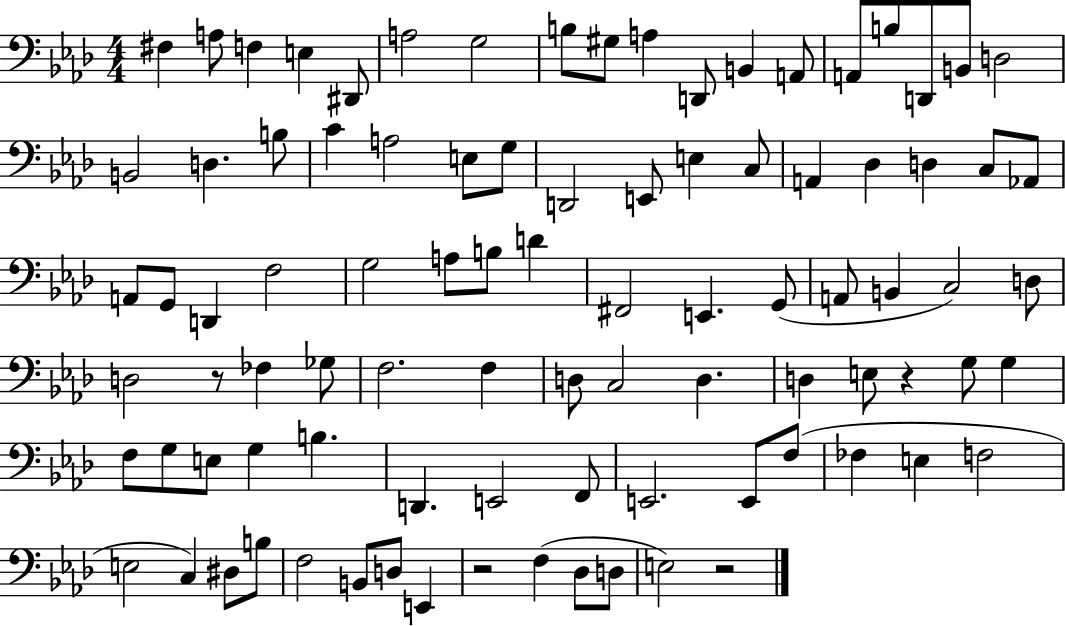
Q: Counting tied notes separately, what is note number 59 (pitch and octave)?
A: E3